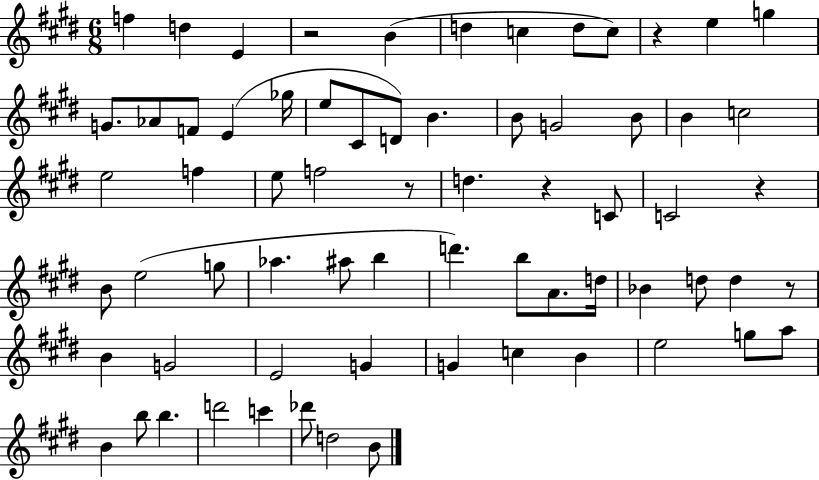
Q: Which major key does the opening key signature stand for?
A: E major